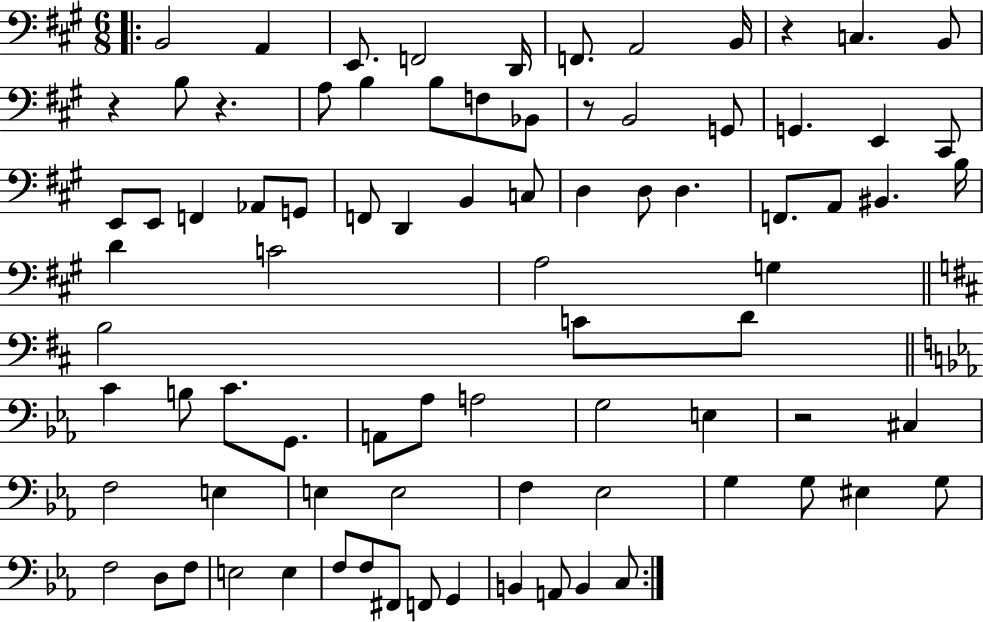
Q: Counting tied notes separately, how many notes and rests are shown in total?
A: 83